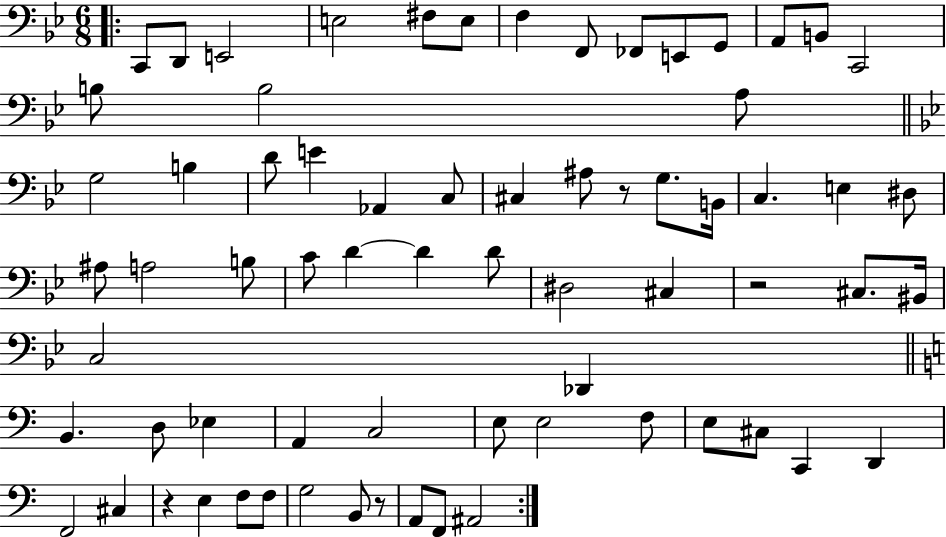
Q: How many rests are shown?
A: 4